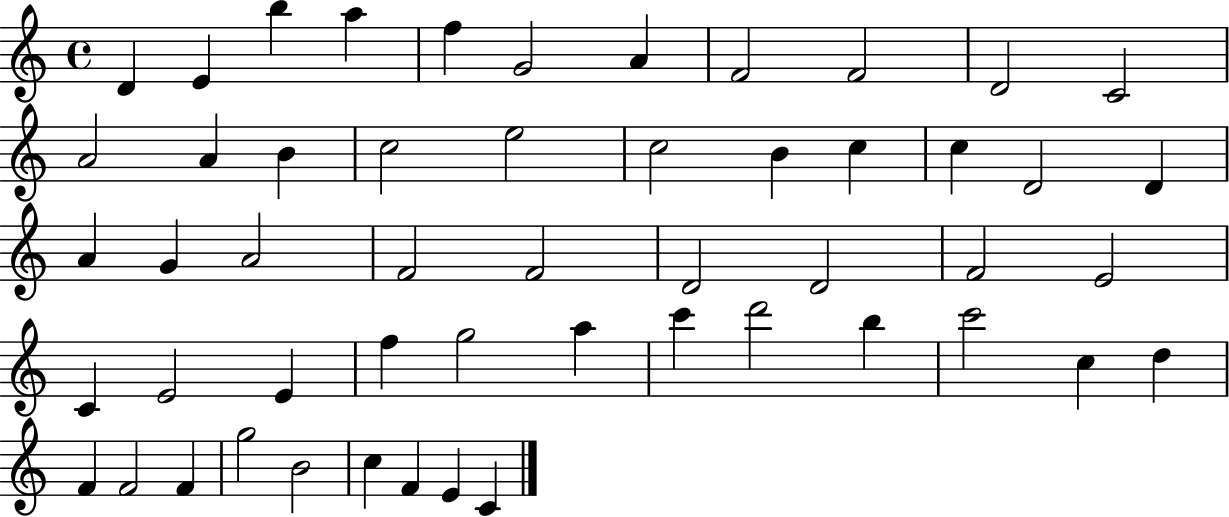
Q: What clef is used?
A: treble